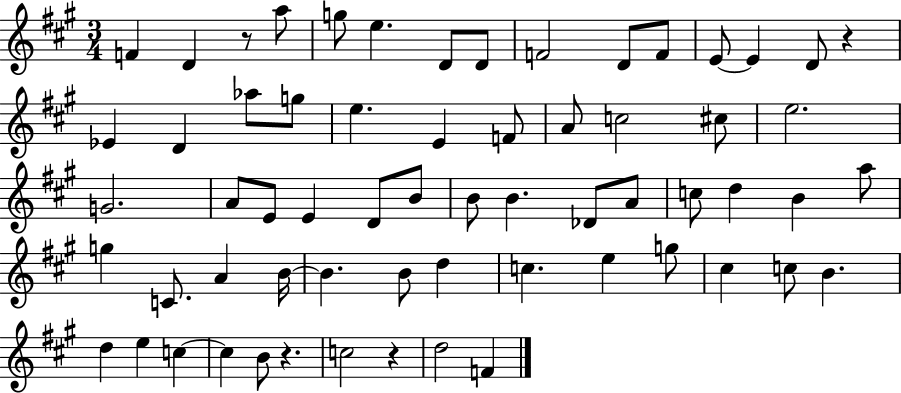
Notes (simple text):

F4/q D4/q R/e A5/e G5/e E5/q. D4/e D4/e F4/h D4/e F4/e E4/e E4/q D4/e R/q Eb4/q D4/q Ab5/e G5/e E5/q. E4/q F4/e A4/e C5/h C#5/e E5/h. G4/h. A4/e E4/e E4/q D4/e B4/e B4/e B4/q. Db4/e A4/e C5/e D5/q B4/q A5/e G5/q C4/e. A4/q B4/s B4/q. B4/e D5/q C5/q. E5/q G5/e C#5/q C5/e B4/q. D5/q E5/q C5/q C5/q B4/e R/q. C5/h R/q D5/h F4/q